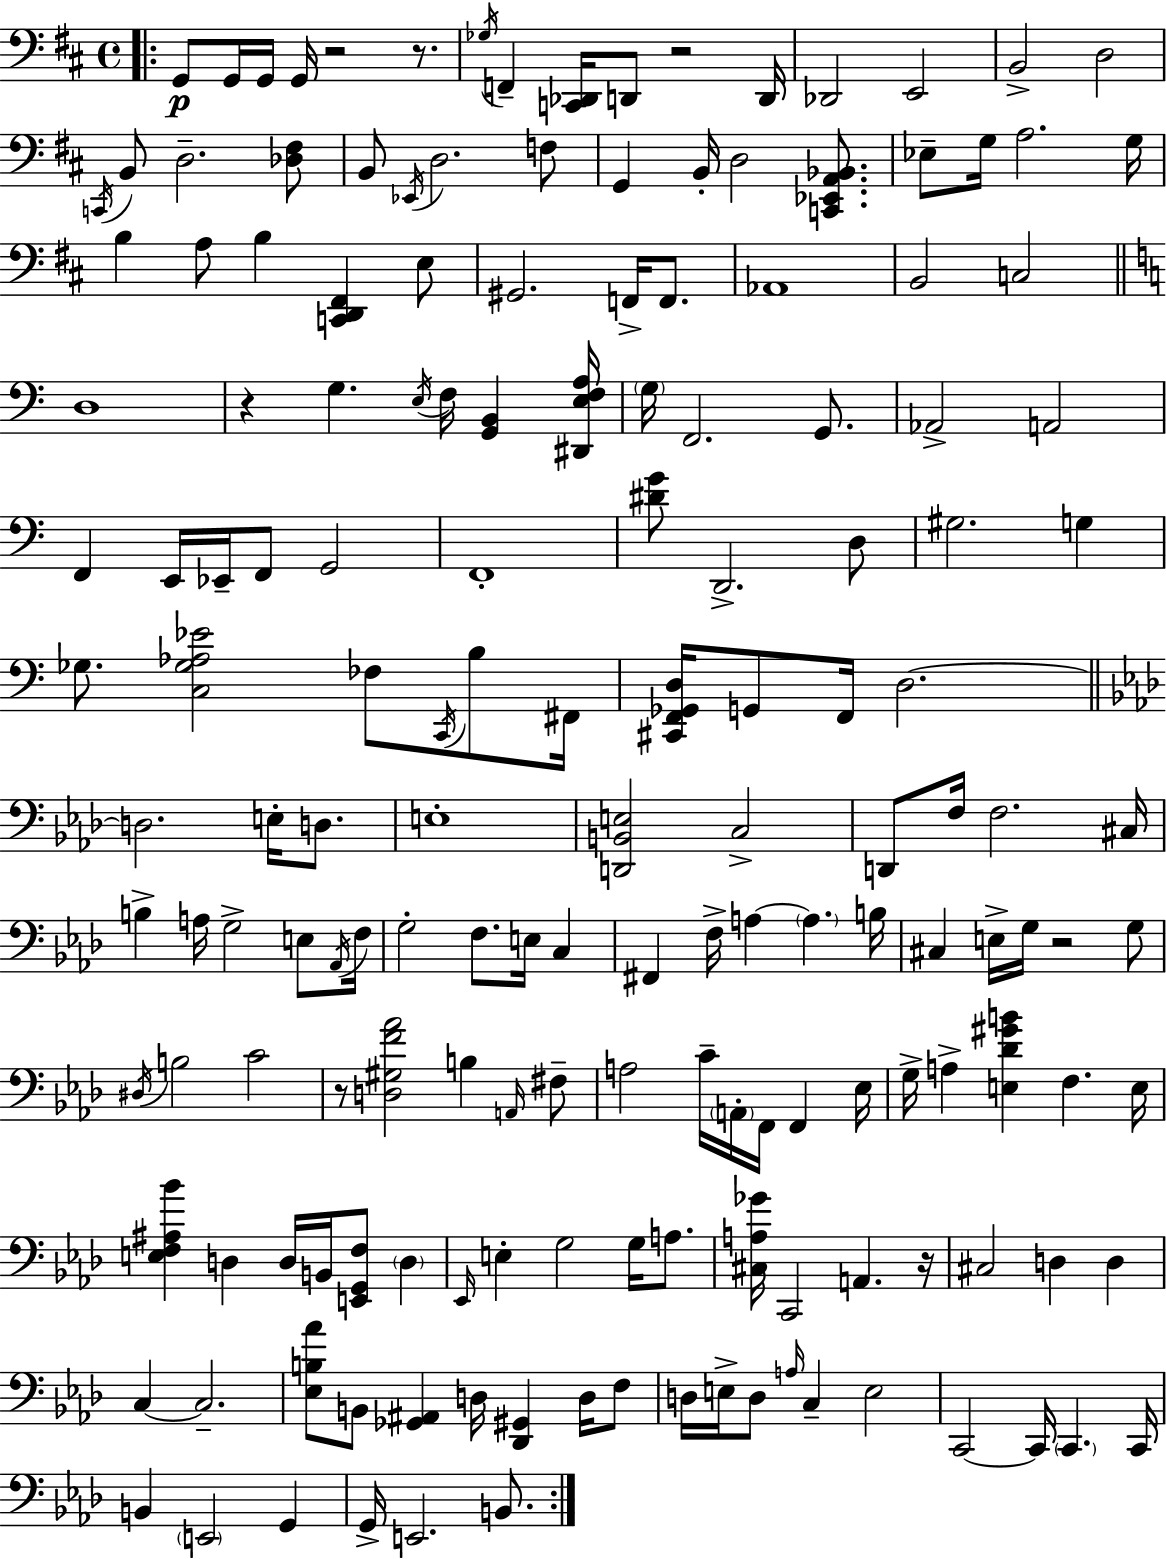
X:1
T:
M:C
L:1/8
K:D clef=bass
|: !p!G,, G,,/2 G,,/2 G,,/2 z4 z3/2 | {/_G,/2} !tenuto!=F,,2 [=C,,_D,,]/2 =D,, z4 =D,,/2 | _D,,4 E,,4 | !accent!B,,4 D,4 |
{/=C,,/2} B,, !tenuto!D,6 [_D,F,] | B,, {/_E,,/2} D,6 =F, | G,,2 .B,,/2 D,4 [=C,,_E,,A,,_B,,]3/2 | !tenuto!_E, G,/2 A,6 G,/2 |
B,2 A, B,2 [=C,,D,,F,,]2 E, | ^G,,6 !accent!=F,,/2 =F,,3/2 | _A,,8 | B,,4 =C,4 ||
K:C clef=bass
D,8 | z2 G,3 {/E,/2} F,/2 [G,,B,,]2 [^D,,E,F,A,]/2 | G,/2 F,,6 G,,3/2 | !accent!_A,,4 =A,,4 |
F,,2 E,,/2 !tenuto!_E,,/2 F,, G,,4 | .F,,8 | [^DG] !accent!=D,,6 =D, | ^G,6 =G,2 |
_G,3/2 [C,_G,_A,_E]4 _F, {/C,,/2} B, ^F,,/2 | [^C,,F,,_G,,D,]/2 =G,, F,,/2 D,6- ||
K:Ab clef=bass
=D,6 .=E,/2 =D,3/2 | .=E,8 | [=D,,=B,,=E,]4 !accent!C,4 | =D,, F,/2 F,6 ^C,/2 |
!accent!=B,2 =A,/2 !accent!G,4 =E, {/_A,,/2} F,/2 | .G,4 F,3/2 =E,/2 C,2 | ^F,,2 !accent!=F,/2 =A,2- =A,3 =B,/2 | ^C,2 !accent!=E,/2 G,/2 z4 G, |
{/^D,/2} =B,4 C4 | z [=D,^G,FA]4 =B,2 {=A,,/2} !tenuto!^F, | =A,4 !tenuto!C/2 .=A,,/2 F,,/2 F,,2 E,/2 | !accent!G,/2 !accent!=A,2 [=E,D^G=B]2 F,3 =E,/2 |
[=E,F,^A,B]2 =D,2 =D,/2 =B,,/2 [=E,,G,,F,] =D,2 | {E,,/2} .=E,2 G,4 G,/2 =A,3/2 | [^C,=A,_G]/2 =C,,4 =A,,3 z/2 | ^C,4 =D,2 =D,2 |
C,2- !tenuto!C,6 | [E,=B,A] =B,, [_G,,^A,,]2 =D,/2 [_D,,^G,,]2 =D,/2 F, | =D,/2 !accent!=E,/2 =D, {=A,/2} !tenuto!C,2 =E,4 | C,,4- C,,/2 C,,3 C,,/2 |
=B,,2 =E,,4 G,,2 | !accent!G,,/2 =E,,6 =B,,3/2 :|